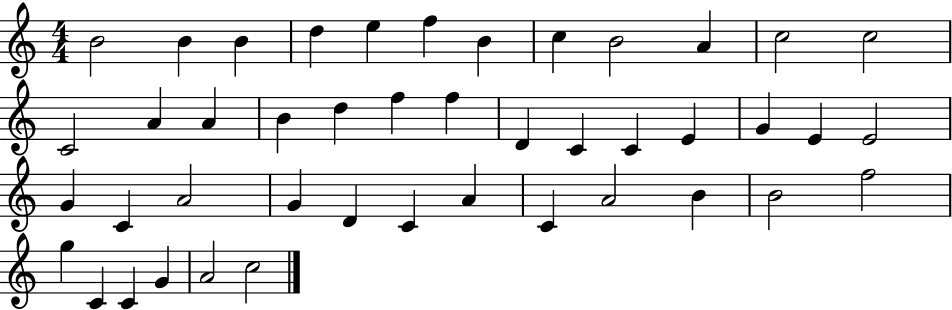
{
  \clef treble
  \numericTimeSignature
  \time 4/4
  \key c \major
  b'2 b'4 b'4 | d''4 e''4 f''4 b'4 | c''4 b'2 a'4 | c''2 c''2 | \break c'2 a'4 a'4 | b'4 d''4 f''4 f''4 | d'4 c'4 c'4 e'4 | g'4 e'4 e'2 | \break g'4 c'4 a'2 | g'4 d'4 c'4 a'4 | c'4 a'2 b'4 | b'2 f''2 | \break g''4 c'4 c'4 g'4 | a'2 c''2 | \bar "|."
}